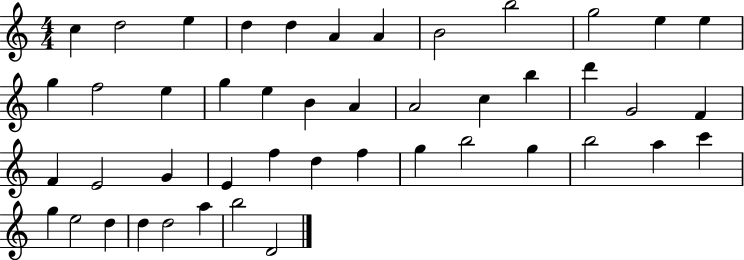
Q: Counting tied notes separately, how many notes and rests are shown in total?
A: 46